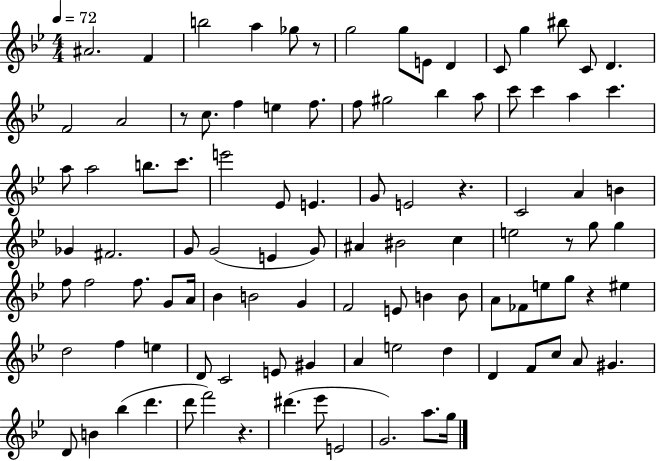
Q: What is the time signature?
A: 4/4